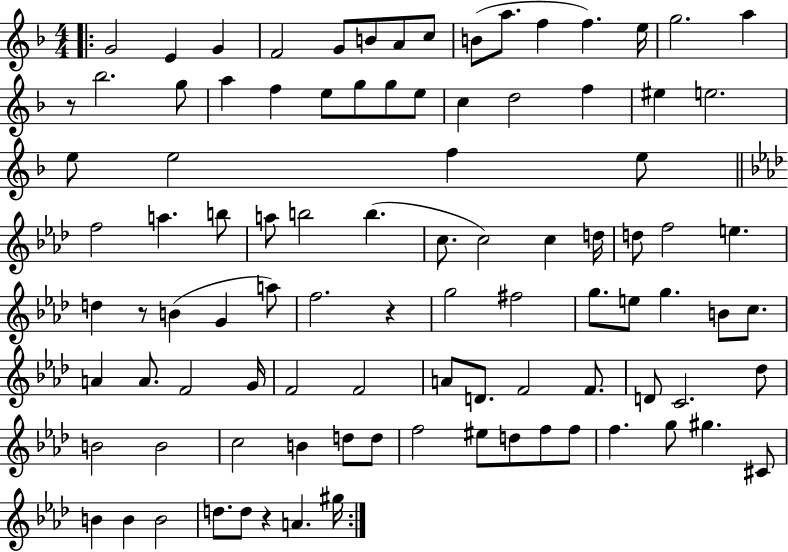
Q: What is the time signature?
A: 4/4